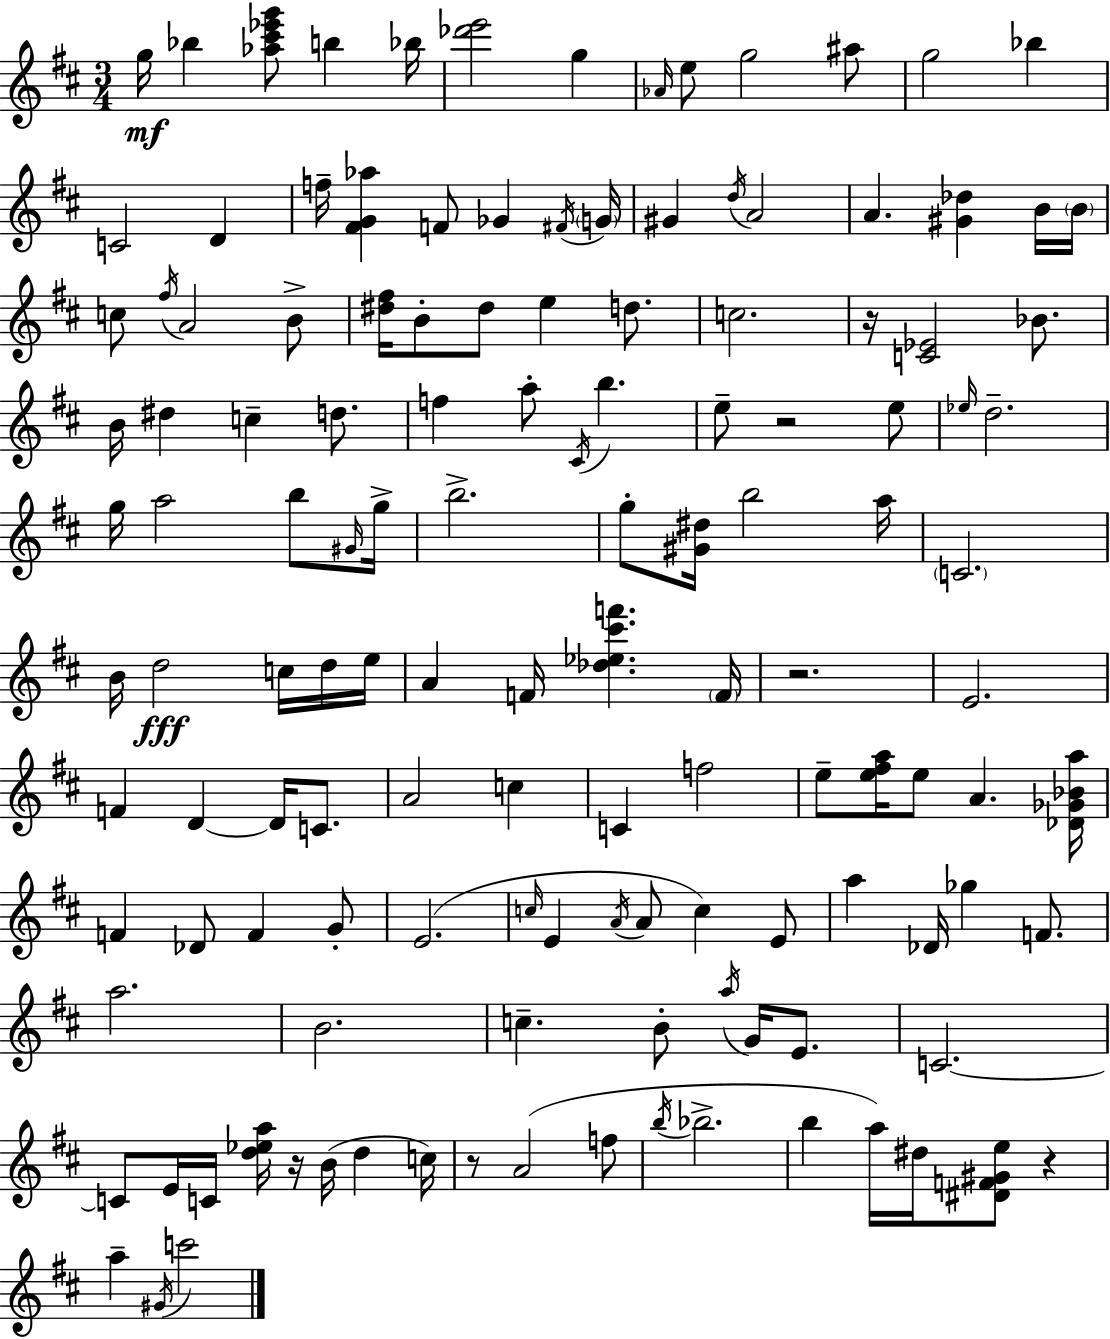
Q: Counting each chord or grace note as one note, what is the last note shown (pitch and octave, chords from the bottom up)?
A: C6